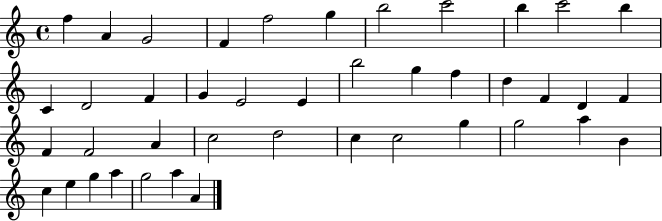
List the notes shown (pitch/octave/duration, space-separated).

F5/q A4/q G4/h F4/q F5/h G5/q B5/h C6/h B5/q C6/h B5/q C4/q D4/h F4/q G4/q E4/h E4/q B5/h G5/q F5/q D5/q F4/q D4/q F4/q F4/q F4/h A4/q C5/h D5/h C5/q C5/h G5/q G5/h A5/q B4/q C5/q E5/q G5/q A5/q G5/h A5/q A4/q